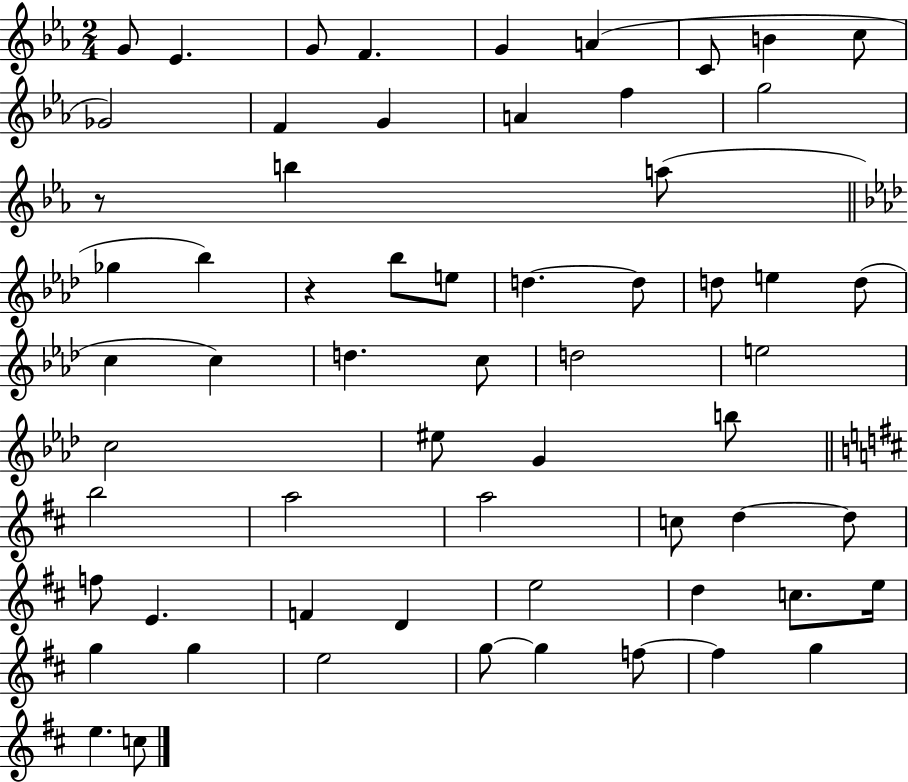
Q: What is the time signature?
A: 2/4